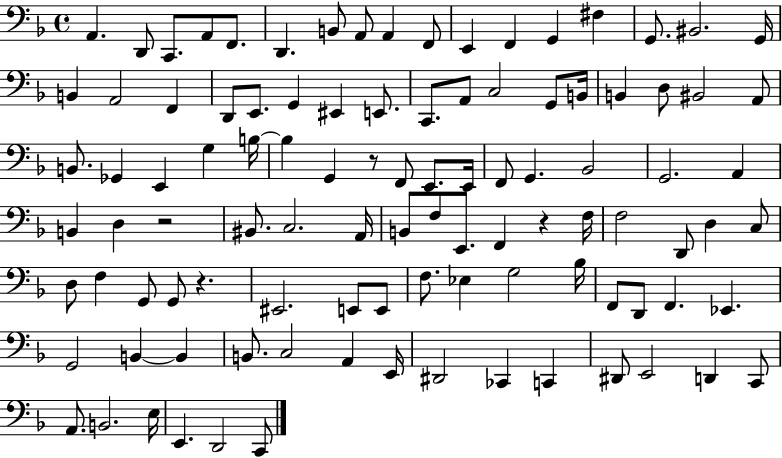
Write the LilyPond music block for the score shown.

{
  \clef bass
  \time 4/4
  \defaultTimeSignature
  \key f \major
  a,4. d,8 c,8. a,8 f,8. | d,4. b,8 a,8 a,4 f,8 | e,4 f,4 g,4 fis4 | g,8. bis,2. g,16 | \break b,4 a,2 f,4 | d,8 e,8. g,4 eis,4 e,8. | c,8. a,8 c2 g,8 b,16 | b,4 d8 bis,2 a,8 | \break b,8. ges,4 e,4 g4 b16~ | b4 g,4 r8 f,8 e,8. e,16 | f,8 g,4. bes,2 | g,2. a,4 | \break b,4 d4 r2 | bis,8. c2. a,16 | b,8 f8 e,8. f,4 r4 f16 | f2 d,8 d4 c8 | \break d8 f4 g,8 g,8 r4. | eis,2. e,8 e,8 | f8. ees4 g2 bes16 | f,8 d,8 f,4. ees,4. | \break g,2 b,4~ b,4 | b,8. c2 a,4 e,16 | dis,2 ces,4 c,4 | dis,8 e,2 d,4 c,8 | \break a,8. b,2. e16 | e,4. d,2 c,8 | \bar "|."
}